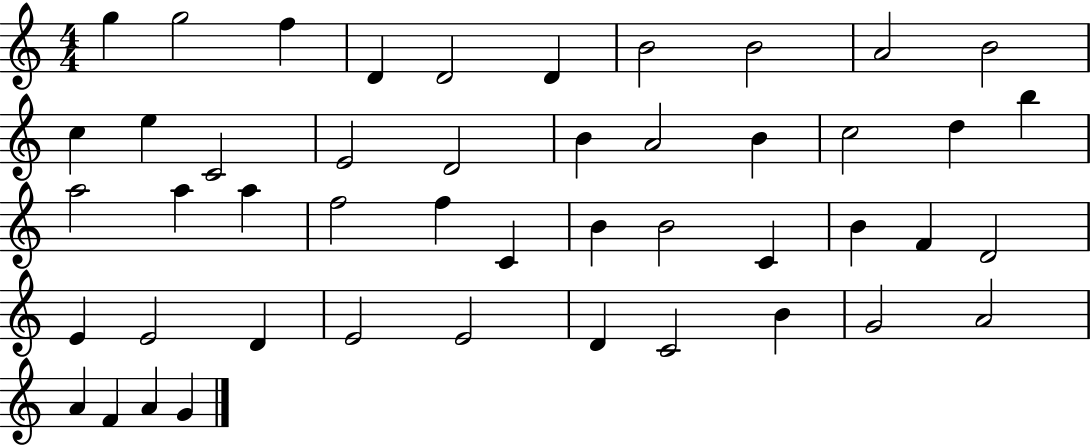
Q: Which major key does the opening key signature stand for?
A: C major